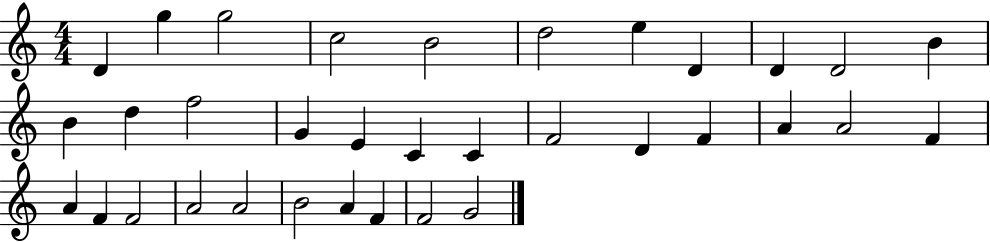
X:1
T:
M:4/4
L:1/8
K:C
D2 g2 g4 | c4 B4 | d4 e2 D2 | D2 D4 B2 |
B2 d2 f4 | G2 E2 C2 C2 | F4 D2 F2 | A2 A4 F2 |
A2 F2 F4 | A4 A4 | B4 A2 F2 | F4 G4 |]